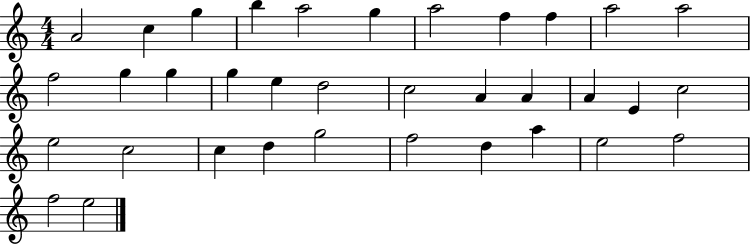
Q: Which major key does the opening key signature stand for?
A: C major